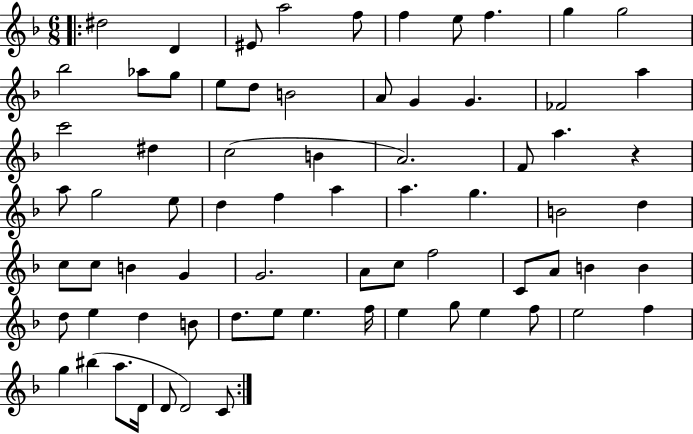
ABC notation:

X:1
T:
M:6/8
L:1/8
K:F
|: ^d4 =D2 | ^E a4 f | f2 e f3 | g2 g4 |
b4 _a g | e d =B4 | A G2 G3 | _F4 a2 |
c'4 ^d2 | (c4 =B2 | A6) | F a3 z2 |
a g4 e | d2 f2 a2 | a3 g3 | =B4 d2 |
c c =B2 G2 | G6 | A c f4 | C A =B2 =B2 |
d e2 d2 =B | d3/2 e e3 f/2 | e2 g e2 f | e4 f2 |
g2 (^b2 a3/2 D/2 | D D4) C :|